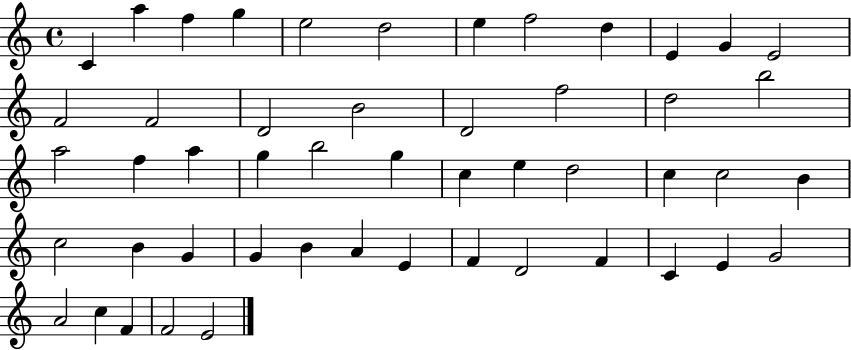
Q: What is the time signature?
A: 4/4